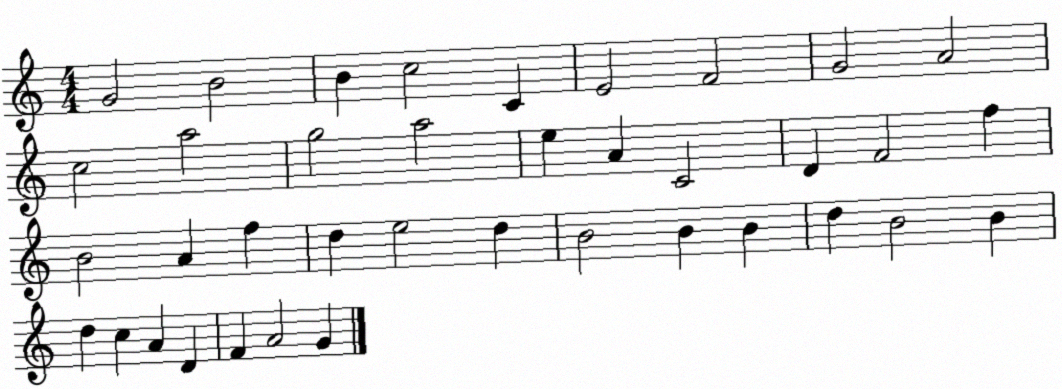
X:1
T:
M:4/4
L:1/8
K:C
G4 B4 | B2 c4 C2 | E4 F4 | G4 A4 |
c4 a4 | g4 a4 | e2 A2 C4 | D2 F4 f2 |
B4 A2 f2 | d2 e4 d2 | B4 B2 B2 | d2 B4 B2 |
d2 c2 A2 D2 | F2 A4 G2 |]